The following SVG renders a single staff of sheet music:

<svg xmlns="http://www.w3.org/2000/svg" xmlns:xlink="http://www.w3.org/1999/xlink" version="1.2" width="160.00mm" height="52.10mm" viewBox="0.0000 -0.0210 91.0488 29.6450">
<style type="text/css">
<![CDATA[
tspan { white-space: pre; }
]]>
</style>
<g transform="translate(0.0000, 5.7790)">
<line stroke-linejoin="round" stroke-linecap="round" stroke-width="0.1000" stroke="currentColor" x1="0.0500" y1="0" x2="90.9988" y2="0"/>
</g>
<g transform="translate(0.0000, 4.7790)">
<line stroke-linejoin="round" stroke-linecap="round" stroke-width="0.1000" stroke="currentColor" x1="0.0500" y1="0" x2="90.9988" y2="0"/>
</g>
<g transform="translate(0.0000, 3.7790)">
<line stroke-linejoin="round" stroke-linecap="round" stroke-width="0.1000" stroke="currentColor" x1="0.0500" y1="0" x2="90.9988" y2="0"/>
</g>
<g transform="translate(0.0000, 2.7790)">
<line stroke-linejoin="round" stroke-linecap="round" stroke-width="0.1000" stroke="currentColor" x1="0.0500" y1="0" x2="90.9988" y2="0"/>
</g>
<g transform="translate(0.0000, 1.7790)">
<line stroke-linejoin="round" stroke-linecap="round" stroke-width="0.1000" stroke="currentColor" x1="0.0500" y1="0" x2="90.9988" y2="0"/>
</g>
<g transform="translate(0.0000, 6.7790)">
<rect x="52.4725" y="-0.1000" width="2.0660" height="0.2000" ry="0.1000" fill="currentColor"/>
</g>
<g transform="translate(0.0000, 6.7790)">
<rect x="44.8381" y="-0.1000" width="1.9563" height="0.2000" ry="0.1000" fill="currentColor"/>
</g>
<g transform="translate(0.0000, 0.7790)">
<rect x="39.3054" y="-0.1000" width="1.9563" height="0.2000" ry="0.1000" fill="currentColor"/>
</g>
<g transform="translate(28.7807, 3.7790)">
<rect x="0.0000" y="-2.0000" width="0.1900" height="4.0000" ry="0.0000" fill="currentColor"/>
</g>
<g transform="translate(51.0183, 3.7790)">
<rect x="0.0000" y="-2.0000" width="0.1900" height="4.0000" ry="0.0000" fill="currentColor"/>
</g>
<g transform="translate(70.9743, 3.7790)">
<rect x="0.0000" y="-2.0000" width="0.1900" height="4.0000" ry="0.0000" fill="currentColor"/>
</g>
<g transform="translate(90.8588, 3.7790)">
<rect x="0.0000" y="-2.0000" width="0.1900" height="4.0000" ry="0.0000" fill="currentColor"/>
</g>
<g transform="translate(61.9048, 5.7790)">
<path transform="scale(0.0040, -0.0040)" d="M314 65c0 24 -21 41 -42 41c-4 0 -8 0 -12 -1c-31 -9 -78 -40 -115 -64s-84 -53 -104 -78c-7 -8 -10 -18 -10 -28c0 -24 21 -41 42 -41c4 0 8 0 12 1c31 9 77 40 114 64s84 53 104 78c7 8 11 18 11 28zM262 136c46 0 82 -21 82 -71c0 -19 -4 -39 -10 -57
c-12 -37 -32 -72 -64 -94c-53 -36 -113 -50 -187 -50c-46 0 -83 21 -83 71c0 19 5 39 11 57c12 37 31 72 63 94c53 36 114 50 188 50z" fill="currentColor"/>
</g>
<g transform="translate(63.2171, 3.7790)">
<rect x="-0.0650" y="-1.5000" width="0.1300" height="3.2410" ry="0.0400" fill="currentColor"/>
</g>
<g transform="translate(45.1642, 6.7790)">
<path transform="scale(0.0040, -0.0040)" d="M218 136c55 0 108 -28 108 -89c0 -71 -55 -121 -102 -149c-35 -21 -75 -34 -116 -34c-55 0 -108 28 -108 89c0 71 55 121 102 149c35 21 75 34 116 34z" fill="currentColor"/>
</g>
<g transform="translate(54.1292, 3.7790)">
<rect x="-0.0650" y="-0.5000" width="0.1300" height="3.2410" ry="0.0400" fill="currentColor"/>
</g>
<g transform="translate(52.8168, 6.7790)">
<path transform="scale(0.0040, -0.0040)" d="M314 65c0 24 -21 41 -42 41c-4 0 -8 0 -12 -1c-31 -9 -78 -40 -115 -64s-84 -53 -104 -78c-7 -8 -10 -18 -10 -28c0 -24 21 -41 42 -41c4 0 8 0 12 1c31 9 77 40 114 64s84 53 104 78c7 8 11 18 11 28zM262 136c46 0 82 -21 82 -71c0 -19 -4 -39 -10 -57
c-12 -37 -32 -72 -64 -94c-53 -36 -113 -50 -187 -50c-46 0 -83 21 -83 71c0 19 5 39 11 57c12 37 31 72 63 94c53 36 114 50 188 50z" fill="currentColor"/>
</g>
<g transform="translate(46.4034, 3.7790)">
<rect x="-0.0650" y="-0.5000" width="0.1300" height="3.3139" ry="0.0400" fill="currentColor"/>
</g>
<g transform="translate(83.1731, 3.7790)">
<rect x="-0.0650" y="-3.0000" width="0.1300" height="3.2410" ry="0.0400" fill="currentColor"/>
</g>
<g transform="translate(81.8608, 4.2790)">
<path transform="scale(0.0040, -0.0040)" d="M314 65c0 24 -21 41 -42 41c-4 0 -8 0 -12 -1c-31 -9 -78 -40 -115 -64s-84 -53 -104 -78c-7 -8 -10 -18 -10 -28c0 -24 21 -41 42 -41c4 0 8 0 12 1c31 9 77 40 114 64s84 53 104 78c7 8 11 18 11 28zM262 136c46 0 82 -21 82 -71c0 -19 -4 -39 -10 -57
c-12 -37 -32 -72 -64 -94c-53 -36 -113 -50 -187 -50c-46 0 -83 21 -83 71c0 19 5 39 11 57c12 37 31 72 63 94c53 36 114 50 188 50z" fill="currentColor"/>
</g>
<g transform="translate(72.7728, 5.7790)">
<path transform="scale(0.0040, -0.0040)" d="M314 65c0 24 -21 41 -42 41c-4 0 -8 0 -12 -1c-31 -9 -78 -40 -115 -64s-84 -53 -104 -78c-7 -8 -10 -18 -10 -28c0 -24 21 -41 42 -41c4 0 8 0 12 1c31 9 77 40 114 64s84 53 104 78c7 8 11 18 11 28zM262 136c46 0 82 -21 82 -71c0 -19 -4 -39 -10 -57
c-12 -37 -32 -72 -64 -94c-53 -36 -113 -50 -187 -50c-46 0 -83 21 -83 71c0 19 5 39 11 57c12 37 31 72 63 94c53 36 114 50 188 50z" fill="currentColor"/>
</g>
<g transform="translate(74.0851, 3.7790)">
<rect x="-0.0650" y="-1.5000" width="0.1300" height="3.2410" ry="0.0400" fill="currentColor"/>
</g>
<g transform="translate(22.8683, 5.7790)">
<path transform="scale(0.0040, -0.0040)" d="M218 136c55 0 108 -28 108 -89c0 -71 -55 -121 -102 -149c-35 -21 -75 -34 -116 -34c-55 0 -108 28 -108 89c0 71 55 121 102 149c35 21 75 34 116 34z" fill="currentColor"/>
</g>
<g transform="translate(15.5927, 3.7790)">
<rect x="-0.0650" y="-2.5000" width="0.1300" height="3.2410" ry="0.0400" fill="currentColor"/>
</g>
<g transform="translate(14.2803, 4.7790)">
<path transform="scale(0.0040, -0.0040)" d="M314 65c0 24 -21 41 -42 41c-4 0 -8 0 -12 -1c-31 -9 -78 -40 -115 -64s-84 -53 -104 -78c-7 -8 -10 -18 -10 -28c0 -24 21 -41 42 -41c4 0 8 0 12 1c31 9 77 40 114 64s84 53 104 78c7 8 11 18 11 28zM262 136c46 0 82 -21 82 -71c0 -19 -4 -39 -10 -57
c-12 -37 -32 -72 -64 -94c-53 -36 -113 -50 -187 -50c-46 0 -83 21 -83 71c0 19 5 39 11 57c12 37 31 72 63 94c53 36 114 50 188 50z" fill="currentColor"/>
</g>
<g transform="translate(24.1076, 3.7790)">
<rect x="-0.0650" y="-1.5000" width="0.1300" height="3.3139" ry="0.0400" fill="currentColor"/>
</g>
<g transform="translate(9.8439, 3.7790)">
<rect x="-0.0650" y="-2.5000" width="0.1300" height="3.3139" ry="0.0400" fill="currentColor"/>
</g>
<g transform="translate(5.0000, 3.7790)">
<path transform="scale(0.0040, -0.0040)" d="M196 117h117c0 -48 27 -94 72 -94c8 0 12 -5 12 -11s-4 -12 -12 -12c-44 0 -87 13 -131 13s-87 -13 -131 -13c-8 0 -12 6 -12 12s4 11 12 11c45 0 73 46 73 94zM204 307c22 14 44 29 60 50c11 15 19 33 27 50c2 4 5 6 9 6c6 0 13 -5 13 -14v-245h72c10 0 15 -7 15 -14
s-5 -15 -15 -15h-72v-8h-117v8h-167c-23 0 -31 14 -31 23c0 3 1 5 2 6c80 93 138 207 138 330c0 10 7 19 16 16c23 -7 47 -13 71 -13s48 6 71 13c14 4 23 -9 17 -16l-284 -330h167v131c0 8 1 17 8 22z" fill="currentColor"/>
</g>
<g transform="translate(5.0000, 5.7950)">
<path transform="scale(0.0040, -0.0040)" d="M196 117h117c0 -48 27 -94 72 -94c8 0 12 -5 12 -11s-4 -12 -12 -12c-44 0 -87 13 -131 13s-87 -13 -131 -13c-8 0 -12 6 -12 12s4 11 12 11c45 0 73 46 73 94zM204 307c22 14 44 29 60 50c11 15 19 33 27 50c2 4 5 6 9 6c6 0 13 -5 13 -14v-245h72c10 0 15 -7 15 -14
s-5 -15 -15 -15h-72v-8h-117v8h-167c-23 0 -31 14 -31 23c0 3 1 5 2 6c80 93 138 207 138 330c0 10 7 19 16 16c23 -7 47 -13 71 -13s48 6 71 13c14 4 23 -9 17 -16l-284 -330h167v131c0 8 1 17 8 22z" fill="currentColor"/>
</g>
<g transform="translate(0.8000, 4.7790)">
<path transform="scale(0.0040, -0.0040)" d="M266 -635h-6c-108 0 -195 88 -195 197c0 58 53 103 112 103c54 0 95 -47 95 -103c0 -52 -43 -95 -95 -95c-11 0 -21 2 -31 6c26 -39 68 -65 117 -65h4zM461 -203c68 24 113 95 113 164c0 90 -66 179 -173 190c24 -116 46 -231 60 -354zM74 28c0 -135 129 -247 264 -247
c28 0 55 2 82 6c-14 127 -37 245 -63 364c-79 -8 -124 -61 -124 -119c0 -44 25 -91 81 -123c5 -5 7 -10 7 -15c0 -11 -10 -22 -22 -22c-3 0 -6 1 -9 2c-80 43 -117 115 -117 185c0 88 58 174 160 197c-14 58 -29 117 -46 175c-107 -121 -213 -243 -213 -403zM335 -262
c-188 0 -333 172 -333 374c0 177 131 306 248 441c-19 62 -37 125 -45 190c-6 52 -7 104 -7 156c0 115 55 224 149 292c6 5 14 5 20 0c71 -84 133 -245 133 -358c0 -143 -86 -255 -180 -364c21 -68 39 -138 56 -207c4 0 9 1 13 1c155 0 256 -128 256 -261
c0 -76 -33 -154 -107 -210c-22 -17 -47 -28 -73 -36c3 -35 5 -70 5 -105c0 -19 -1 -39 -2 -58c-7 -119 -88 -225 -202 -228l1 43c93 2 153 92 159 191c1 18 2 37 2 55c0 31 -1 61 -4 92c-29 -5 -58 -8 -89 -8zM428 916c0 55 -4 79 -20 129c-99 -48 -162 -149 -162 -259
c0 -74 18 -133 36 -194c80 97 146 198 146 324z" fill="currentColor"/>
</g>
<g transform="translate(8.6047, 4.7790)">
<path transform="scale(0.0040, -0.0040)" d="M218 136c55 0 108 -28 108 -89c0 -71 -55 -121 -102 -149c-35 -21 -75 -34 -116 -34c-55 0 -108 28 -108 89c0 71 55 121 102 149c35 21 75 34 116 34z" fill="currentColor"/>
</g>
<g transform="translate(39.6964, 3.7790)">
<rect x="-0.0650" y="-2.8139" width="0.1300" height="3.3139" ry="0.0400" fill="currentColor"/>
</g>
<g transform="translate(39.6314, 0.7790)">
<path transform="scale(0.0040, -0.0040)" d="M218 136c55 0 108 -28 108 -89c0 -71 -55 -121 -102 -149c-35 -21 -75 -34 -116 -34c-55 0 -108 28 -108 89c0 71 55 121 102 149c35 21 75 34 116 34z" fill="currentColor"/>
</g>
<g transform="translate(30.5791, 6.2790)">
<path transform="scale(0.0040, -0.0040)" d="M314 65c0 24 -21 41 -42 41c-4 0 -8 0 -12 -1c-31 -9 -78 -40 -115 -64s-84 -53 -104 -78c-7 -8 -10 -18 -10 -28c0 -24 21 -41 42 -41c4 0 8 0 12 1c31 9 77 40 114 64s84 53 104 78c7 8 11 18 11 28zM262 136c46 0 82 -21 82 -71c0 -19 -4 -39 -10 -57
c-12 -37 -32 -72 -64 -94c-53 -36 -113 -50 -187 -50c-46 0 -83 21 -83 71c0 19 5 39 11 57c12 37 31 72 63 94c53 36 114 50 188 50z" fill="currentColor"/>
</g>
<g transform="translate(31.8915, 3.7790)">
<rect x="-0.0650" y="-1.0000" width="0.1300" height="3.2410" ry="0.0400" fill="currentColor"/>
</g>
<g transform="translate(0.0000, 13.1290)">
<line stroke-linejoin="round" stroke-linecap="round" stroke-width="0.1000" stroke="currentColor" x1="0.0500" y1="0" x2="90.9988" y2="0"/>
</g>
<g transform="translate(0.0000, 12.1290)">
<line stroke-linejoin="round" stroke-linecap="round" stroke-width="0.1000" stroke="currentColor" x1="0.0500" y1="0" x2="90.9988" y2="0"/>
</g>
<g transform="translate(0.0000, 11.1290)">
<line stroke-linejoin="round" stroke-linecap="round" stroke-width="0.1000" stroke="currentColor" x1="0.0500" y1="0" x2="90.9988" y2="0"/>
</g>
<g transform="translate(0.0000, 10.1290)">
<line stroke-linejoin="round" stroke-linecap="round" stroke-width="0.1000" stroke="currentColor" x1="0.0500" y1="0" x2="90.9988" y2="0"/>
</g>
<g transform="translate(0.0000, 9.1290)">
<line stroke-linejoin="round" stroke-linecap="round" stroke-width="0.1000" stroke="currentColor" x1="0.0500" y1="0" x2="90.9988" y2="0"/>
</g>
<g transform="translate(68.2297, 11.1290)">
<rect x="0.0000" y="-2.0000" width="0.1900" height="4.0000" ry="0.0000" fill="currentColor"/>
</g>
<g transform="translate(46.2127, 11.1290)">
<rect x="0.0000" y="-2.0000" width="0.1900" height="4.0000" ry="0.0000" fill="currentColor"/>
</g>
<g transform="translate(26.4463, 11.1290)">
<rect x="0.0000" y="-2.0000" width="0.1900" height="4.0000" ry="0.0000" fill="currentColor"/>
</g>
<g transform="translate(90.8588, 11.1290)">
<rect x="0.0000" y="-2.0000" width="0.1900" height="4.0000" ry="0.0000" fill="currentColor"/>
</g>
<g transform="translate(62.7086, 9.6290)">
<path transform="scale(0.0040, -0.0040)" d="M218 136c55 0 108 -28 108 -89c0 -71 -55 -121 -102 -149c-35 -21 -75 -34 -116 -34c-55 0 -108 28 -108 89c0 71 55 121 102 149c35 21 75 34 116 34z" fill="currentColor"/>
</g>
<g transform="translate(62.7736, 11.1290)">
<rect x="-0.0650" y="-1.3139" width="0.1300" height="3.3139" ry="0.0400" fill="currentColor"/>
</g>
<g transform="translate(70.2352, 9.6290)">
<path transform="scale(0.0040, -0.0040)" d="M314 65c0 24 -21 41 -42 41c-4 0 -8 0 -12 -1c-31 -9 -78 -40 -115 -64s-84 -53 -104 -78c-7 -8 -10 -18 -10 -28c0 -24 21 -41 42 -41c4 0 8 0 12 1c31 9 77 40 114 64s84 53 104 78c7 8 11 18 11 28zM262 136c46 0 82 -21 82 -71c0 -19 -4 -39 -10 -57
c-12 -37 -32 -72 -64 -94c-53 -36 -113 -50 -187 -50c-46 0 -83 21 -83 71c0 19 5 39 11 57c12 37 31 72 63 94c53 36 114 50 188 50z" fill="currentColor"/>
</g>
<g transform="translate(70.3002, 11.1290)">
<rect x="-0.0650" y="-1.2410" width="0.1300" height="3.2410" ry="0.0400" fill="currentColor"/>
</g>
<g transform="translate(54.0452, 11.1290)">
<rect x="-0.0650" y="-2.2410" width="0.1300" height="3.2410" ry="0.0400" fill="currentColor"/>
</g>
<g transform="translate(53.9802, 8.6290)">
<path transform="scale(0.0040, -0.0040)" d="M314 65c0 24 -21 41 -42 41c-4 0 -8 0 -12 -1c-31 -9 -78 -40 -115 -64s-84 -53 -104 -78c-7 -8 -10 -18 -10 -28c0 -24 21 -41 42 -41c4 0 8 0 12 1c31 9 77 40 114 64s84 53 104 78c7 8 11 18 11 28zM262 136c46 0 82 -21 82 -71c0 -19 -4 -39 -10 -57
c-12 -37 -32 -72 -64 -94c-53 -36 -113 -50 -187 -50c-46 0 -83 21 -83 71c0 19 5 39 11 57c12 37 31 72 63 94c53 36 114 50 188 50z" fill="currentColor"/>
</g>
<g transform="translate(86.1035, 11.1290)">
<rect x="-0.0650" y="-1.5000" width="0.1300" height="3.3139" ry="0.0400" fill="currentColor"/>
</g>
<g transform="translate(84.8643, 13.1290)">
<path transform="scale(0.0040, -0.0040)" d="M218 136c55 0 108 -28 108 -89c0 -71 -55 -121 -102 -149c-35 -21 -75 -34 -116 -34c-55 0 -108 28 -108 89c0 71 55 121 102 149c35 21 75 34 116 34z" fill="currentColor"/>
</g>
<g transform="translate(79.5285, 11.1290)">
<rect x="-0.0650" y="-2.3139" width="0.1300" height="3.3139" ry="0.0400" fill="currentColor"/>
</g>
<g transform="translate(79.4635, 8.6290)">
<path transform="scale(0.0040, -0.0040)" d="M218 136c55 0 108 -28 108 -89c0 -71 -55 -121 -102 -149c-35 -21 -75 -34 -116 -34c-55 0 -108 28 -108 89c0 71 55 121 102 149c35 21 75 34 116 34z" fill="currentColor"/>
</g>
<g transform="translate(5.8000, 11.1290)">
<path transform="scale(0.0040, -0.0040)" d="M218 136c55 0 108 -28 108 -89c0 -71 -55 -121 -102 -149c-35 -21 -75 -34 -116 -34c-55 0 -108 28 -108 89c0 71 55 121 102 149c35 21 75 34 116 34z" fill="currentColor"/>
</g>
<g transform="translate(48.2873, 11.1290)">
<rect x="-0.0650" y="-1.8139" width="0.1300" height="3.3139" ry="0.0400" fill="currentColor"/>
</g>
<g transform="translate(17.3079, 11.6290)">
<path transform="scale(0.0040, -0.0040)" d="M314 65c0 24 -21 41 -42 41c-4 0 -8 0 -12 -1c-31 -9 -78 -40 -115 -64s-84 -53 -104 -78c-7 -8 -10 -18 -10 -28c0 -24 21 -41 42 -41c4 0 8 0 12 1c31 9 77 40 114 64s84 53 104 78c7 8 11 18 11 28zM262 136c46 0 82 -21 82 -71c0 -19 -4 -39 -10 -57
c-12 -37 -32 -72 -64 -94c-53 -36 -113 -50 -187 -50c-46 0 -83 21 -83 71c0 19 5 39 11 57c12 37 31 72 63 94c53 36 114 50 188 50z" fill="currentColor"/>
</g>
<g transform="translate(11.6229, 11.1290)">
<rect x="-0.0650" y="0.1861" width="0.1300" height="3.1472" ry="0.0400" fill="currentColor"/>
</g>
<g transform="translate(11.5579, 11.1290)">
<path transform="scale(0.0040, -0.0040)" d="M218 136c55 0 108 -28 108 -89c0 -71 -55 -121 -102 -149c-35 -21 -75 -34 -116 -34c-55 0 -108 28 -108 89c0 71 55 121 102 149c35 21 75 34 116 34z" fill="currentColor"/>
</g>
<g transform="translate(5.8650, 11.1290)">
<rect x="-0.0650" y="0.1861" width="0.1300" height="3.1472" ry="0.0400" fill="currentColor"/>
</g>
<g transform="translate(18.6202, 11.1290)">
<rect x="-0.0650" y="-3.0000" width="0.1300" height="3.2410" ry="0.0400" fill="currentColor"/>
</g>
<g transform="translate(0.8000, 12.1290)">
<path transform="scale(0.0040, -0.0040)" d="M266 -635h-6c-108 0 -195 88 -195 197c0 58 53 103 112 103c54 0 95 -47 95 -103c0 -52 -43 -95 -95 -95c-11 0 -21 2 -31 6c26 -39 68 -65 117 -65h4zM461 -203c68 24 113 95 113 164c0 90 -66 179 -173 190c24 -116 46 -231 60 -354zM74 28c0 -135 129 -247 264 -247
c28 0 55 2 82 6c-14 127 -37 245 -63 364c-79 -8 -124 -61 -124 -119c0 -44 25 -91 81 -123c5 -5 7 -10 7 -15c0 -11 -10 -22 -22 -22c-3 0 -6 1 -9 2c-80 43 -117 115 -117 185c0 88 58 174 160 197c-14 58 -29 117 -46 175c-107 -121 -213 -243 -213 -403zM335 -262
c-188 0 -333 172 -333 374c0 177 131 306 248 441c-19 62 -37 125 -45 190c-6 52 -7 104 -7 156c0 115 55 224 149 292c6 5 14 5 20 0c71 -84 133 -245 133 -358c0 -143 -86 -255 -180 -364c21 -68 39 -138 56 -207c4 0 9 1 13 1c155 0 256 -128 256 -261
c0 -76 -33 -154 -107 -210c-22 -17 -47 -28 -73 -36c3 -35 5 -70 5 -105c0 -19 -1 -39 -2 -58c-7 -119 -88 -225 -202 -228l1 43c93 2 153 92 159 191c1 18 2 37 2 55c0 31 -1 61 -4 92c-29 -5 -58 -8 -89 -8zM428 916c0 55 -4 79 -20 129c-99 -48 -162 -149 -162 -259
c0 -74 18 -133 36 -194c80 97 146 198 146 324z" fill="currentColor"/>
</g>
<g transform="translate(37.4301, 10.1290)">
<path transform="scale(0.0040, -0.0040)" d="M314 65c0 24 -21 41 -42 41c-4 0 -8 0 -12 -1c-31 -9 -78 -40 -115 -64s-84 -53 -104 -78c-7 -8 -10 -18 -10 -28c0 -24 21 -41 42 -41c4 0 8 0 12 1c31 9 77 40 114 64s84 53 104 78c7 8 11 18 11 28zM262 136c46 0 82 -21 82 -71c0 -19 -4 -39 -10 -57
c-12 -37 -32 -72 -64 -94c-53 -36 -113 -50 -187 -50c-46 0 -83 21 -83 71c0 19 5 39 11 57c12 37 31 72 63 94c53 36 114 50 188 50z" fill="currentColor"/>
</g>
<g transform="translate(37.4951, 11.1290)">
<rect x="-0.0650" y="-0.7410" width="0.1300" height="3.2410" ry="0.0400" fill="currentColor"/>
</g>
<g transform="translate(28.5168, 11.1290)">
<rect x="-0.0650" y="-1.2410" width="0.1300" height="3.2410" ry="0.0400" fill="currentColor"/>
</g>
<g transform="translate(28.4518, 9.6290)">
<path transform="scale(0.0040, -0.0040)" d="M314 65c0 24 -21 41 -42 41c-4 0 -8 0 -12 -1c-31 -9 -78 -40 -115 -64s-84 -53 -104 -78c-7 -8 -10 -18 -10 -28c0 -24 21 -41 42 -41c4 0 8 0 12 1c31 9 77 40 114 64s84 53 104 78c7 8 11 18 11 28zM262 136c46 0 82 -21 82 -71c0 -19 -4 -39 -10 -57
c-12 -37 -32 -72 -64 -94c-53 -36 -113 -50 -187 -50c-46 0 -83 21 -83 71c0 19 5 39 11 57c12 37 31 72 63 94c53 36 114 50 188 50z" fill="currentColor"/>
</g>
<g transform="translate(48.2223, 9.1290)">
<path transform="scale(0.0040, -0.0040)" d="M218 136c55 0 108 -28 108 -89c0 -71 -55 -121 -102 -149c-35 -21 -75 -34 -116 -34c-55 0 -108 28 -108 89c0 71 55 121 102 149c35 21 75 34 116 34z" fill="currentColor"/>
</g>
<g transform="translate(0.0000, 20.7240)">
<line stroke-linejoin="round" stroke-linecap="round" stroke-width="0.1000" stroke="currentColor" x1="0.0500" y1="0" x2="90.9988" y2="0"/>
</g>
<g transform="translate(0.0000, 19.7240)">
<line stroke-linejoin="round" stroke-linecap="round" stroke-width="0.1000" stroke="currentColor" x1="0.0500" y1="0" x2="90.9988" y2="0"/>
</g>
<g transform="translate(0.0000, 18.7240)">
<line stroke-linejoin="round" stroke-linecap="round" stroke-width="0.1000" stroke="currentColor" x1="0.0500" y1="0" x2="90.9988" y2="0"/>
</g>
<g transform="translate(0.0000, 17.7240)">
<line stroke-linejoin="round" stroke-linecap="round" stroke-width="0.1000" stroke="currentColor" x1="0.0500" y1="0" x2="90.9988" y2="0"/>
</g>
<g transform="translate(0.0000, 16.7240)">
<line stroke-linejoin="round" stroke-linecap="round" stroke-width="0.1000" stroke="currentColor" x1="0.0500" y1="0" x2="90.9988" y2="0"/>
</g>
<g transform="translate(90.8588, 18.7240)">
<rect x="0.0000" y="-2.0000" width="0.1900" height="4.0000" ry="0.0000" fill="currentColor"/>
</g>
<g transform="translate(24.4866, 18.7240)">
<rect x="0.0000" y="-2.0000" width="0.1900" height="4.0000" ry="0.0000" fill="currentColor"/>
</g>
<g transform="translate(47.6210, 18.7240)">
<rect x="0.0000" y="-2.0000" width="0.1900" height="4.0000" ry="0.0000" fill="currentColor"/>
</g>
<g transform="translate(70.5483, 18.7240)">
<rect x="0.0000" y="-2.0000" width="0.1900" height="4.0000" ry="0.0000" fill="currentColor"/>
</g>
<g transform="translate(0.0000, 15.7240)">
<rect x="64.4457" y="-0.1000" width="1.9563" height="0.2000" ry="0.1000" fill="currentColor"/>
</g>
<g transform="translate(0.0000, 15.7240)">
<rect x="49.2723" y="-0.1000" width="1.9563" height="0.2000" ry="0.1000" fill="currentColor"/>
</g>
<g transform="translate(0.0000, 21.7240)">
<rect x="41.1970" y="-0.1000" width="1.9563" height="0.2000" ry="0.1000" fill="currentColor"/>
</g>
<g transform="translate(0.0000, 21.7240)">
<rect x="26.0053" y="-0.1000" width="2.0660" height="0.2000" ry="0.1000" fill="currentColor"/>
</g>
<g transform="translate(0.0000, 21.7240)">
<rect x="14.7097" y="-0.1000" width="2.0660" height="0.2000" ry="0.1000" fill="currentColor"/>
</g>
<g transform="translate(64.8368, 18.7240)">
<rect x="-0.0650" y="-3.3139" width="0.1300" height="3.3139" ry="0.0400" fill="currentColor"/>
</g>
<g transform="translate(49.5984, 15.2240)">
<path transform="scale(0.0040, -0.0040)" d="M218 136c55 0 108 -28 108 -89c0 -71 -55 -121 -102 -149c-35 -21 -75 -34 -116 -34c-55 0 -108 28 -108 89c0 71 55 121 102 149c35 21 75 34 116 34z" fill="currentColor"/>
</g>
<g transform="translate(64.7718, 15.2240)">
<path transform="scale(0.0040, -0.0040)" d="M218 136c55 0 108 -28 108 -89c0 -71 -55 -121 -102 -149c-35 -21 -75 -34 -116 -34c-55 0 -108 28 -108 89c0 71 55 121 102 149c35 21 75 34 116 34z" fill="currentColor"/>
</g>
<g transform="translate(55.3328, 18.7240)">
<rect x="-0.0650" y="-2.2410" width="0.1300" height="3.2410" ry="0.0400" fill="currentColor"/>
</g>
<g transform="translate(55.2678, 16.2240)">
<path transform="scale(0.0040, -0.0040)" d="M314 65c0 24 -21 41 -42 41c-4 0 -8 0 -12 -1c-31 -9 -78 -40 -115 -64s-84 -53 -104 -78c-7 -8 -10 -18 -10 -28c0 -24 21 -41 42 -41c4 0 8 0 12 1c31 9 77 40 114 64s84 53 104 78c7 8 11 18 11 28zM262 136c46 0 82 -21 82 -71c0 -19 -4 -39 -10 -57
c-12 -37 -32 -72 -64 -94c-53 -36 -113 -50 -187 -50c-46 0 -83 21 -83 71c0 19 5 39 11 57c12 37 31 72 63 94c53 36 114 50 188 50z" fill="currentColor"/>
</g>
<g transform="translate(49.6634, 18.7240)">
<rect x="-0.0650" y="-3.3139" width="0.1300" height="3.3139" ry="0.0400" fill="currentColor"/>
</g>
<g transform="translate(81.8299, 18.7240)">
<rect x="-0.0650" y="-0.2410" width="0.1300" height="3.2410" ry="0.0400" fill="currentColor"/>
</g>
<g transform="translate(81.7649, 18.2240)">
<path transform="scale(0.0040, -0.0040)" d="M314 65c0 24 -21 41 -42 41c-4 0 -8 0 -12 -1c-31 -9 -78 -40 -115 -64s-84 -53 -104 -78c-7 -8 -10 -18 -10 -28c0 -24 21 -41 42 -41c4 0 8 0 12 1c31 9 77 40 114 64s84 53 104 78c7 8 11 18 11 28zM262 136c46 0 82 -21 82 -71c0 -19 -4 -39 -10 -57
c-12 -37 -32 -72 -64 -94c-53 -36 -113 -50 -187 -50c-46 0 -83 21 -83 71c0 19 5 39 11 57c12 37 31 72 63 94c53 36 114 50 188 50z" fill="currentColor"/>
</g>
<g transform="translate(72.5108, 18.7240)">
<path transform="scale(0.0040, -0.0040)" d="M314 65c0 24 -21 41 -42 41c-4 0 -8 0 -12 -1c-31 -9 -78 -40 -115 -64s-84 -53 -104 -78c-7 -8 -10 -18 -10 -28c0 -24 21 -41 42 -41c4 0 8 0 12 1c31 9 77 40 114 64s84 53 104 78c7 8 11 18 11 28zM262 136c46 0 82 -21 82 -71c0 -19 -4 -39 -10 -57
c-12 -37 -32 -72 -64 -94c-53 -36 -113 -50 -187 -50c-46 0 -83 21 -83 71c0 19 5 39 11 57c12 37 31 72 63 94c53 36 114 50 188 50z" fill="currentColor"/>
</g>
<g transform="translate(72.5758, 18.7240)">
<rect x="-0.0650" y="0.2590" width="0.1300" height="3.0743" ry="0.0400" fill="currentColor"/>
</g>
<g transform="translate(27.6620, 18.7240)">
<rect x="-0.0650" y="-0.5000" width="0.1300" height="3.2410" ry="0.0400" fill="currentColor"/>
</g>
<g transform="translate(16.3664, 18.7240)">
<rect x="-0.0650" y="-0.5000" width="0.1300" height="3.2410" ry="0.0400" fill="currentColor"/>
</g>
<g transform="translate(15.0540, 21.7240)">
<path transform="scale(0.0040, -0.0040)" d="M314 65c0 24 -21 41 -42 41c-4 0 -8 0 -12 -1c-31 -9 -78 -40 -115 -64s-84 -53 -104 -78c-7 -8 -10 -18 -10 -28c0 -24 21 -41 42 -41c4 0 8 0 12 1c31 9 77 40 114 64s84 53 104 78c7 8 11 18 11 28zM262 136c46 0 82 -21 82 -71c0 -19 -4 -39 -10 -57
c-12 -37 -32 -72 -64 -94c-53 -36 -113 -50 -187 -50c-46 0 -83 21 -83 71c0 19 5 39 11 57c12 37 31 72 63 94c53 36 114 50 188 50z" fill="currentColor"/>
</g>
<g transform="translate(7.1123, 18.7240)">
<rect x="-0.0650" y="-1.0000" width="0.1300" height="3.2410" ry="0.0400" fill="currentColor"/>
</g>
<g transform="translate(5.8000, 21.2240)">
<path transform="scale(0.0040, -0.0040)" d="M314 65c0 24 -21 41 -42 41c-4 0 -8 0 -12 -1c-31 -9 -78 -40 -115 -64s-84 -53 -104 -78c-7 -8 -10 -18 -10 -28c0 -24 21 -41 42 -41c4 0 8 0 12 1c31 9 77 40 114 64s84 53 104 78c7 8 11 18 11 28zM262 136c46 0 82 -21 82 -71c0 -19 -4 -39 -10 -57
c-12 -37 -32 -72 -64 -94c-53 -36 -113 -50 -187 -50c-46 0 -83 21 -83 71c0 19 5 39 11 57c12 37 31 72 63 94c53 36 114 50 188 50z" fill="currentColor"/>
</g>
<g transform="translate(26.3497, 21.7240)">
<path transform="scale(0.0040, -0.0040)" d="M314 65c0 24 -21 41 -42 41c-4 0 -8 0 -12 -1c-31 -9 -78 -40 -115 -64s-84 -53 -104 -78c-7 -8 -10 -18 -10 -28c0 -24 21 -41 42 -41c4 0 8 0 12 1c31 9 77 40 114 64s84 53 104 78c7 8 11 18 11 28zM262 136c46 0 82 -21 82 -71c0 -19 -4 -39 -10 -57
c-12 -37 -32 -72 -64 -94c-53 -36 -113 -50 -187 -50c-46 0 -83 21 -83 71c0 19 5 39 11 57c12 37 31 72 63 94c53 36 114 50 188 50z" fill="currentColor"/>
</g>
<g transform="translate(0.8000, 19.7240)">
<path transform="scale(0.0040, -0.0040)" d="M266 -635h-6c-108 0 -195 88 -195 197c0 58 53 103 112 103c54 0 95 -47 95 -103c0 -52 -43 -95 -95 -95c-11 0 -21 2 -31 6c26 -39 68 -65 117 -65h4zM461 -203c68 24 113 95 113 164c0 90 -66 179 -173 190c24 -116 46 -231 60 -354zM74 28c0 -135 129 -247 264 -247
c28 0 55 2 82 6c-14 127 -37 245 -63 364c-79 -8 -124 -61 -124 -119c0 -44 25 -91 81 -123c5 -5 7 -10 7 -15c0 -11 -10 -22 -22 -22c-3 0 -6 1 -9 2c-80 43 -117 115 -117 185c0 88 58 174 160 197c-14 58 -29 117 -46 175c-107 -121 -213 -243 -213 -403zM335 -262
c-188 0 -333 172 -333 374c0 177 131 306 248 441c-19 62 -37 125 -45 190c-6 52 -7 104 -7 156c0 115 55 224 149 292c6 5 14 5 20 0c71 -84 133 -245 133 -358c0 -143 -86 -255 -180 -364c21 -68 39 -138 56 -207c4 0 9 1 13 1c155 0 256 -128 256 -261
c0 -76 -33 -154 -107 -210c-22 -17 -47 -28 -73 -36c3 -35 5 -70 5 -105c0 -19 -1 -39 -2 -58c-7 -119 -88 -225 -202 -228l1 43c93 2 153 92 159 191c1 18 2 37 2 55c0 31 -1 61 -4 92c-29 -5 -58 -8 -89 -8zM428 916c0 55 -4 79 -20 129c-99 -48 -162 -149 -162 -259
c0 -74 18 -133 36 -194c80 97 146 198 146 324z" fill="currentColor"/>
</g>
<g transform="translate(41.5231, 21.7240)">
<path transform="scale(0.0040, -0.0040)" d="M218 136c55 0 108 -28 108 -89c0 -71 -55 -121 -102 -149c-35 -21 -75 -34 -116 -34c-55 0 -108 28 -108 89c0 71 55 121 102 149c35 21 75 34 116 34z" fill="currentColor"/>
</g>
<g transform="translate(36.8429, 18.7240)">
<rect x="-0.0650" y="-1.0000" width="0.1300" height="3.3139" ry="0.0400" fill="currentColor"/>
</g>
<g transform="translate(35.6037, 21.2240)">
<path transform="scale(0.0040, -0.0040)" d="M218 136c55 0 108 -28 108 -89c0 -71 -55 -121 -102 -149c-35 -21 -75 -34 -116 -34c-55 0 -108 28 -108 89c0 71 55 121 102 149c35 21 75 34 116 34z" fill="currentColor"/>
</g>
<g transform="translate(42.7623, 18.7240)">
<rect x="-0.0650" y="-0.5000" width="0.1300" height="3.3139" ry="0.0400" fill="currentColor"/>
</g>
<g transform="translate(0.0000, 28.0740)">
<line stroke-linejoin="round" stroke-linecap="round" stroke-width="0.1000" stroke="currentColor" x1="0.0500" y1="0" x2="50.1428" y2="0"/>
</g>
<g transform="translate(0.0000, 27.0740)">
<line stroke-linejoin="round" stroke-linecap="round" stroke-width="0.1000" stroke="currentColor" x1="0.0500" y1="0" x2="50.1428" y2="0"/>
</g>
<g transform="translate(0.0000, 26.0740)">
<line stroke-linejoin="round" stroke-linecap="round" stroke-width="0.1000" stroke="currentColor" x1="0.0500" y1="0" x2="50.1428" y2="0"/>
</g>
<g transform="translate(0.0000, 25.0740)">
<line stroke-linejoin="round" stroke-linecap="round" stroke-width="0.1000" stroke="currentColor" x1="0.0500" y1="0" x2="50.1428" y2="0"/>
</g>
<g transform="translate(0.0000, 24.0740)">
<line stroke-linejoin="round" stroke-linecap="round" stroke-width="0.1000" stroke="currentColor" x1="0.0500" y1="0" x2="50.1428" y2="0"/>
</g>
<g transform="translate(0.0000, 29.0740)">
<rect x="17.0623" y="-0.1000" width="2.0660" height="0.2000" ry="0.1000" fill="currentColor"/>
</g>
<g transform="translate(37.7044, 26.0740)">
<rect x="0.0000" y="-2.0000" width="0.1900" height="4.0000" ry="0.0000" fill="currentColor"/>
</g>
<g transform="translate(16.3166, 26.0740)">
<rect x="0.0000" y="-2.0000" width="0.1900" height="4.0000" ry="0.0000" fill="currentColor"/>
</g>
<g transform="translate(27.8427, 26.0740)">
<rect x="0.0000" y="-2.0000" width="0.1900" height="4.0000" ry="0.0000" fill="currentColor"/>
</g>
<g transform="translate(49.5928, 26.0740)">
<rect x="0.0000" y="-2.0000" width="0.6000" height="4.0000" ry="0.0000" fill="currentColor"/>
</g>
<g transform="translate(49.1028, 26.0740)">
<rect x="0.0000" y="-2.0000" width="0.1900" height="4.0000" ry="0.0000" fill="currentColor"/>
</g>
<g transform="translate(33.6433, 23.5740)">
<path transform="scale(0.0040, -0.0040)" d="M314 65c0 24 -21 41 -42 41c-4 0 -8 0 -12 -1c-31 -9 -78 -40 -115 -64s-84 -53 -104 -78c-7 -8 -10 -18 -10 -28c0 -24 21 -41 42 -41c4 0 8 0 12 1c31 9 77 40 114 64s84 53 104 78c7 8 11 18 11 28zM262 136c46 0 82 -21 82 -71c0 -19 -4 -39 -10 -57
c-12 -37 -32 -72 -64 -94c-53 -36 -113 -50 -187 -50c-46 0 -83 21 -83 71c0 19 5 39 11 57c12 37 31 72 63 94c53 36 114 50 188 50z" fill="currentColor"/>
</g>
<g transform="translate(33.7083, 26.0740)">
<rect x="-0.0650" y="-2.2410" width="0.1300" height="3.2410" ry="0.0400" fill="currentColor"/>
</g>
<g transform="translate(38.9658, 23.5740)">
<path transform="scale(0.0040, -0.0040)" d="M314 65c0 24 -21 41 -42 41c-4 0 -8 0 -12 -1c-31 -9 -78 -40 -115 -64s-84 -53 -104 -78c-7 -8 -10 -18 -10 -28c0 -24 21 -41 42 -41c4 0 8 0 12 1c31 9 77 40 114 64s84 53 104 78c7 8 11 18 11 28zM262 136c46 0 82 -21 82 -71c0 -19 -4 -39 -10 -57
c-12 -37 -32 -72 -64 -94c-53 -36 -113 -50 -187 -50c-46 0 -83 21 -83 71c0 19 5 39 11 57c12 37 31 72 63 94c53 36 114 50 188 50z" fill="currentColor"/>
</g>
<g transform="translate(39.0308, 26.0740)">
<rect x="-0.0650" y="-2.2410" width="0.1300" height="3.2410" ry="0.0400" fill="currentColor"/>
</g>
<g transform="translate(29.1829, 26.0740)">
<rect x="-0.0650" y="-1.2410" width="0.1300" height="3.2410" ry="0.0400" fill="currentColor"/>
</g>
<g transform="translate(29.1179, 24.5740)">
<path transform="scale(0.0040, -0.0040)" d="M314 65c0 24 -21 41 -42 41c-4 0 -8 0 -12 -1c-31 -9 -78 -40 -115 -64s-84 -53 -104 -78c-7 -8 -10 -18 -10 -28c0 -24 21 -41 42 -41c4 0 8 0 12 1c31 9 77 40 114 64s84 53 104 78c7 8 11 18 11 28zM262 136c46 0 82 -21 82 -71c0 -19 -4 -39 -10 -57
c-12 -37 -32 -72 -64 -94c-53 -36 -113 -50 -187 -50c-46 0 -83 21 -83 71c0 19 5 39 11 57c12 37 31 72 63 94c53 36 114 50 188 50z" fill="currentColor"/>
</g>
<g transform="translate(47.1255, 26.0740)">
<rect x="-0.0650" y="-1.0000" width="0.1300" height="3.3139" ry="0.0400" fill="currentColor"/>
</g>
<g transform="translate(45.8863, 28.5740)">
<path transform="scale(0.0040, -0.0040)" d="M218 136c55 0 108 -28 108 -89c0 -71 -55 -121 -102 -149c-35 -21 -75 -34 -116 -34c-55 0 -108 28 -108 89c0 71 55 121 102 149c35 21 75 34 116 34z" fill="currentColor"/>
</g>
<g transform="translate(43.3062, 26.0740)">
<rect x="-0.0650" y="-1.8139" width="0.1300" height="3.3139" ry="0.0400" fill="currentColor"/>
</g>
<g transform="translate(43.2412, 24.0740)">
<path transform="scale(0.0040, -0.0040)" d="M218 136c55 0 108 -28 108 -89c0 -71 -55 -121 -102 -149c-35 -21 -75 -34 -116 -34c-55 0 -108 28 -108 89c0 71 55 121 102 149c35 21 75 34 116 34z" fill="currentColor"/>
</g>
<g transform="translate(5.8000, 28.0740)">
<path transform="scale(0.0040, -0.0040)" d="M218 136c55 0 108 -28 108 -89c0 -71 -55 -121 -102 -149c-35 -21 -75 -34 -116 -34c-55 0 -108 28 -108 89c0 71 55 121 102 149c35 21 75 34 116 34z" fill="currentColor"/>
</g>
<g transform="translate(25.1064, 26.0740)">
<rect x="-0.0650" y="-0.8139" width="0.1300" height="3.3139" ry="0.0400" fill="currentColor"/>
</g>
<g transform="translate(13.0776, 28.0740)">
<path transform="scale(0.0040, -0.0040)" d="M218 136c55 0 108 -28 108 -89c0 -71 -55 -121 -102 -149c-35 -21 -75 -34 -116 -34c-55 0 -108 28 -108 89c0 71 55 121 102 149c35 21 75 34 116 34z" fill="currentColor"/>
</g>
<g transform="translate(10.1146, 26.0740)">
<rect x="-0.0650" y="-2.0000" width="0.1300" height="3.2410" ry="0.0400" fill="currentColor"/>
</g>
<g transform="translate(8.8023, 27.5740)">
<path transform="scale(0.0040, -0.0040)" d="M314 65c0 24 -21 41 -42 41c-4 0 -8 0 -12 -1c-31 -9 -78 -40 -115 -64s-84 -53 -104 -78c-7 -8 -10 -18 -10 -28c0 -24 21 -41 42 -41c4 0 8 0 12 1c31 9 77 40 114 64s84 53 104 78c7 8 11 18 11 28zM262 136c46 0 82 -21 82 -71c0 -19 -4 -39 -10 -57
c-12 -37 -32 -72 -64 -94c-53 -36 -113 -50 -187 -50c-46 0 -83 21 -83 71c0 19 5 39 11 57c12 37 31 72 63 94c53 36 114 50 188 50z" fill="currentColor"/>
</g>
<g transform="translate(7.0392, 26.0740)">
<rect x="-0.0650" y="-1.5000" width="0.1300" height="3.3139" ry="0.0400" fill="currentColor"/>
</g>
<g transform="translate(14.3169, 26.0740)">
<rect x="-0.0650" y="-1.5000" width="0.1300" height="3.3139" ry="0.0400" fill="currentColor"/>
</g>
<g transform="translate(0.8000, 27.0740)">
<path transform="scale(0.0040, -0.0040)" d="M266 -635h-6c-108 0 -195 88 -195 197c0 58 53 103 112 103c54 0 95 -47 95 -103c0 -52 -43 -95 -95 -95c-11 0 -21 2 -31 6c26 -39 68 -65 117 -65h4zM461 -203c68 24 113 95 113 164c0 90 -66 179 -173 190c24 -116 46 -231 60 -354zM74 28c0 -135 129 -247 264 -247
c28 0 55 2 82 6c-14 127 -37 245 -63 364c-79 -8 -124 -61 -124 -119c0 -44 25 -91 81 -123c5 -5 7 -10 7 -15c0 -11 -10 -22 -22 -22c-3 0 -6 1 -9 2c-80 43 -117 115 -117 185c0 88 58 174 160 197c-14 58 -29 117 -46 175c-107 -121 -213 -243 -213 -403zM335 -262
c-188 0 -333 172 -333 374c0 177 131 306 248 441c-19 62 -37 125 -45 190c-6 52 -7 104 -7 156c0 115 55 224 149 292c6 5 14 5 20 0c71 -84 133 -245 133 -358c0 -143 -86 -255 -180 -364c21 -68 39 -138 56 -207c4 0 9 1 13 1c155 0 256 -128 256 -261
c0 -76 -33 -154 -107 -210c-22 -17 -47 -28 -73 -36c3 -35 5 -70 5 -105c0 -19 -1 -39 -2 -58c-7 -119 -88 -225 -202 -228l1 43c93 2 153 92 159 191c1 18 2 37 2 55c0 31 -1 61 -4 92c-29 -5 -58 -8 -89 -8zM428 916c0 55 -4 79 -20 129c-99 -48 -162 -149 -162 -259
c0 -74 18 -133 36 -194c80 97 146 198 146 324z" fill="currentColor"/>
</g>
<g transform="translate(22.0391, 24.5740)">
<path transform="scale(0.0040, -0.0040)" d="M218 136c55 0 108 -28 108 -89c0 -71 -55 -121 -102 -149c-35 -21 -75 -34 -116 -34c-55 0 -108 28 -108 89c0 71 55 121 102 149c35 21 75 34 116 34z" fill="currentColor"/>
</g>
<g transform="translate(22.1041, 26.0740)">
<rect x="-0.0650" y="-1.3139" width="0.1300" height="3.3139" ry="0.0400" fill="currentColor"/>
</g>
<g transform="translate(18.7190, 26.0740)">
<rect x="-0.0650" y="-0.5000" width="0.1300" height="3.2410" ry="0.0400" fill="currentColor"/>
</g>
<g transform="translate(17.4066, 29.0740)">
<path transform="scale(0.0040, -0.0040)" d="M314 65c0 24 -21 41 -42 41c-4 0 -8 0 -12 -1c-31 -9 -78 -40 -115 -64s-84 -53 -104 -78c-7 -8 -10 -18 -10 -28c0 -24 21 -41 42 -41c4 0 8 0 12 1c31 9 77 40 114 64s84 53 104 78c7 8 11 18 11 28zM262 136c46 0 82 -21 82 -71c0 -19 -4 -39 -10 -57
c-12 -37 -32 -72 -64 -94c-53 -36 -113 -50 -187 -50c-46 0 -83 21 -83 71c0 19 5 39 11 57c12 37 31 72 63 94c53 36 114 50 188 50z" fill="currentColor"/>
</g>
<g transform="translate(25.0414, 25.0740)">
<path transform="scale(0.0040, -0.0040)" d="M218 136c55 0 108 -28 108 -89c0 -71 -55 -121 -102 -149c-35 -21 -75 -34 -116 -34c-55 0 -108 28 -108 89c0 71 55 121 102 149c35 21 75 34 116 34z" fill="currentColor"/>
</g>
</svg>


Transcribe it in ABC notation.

X:1
T:
M:4/4
L:1/8
K:C
G2 G4 E2 | D4 a2 C2 | C4 E4 | E4 A4 |
B2 B2 A4 | e4 d4 | f2 g4 e2 | e4 g2 E2 |
D4 C4 | C4 D2 C2 | b2 g4 b2 | B4 c4 |
E2 F4 E2 | C4 e2 d2 | e4 g4 | g4 f2 D2 |]